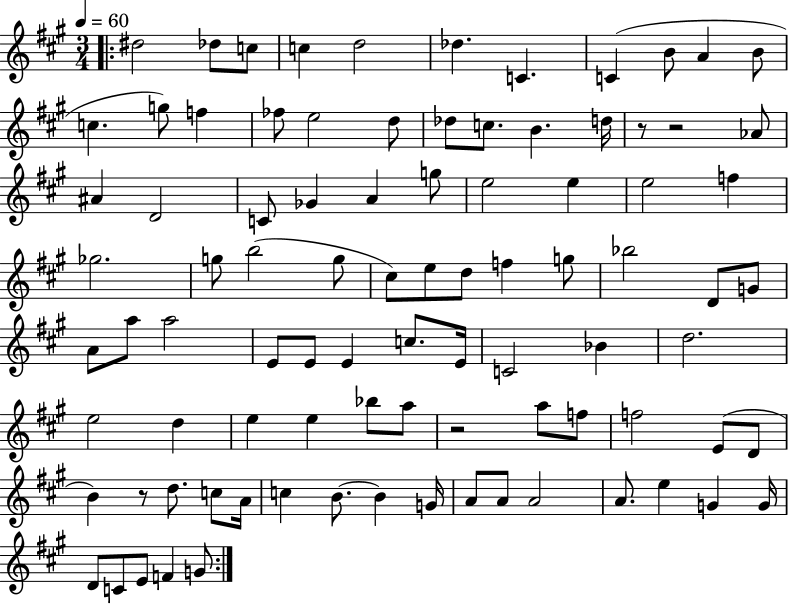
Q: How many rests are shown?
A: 4